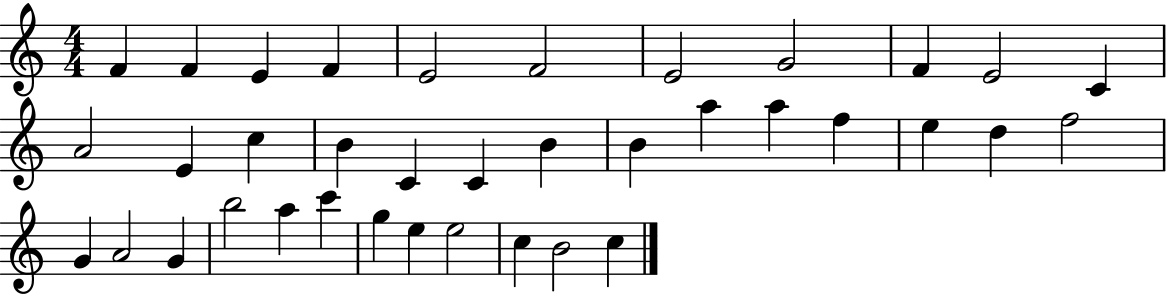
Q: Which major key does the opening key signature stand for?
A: C major